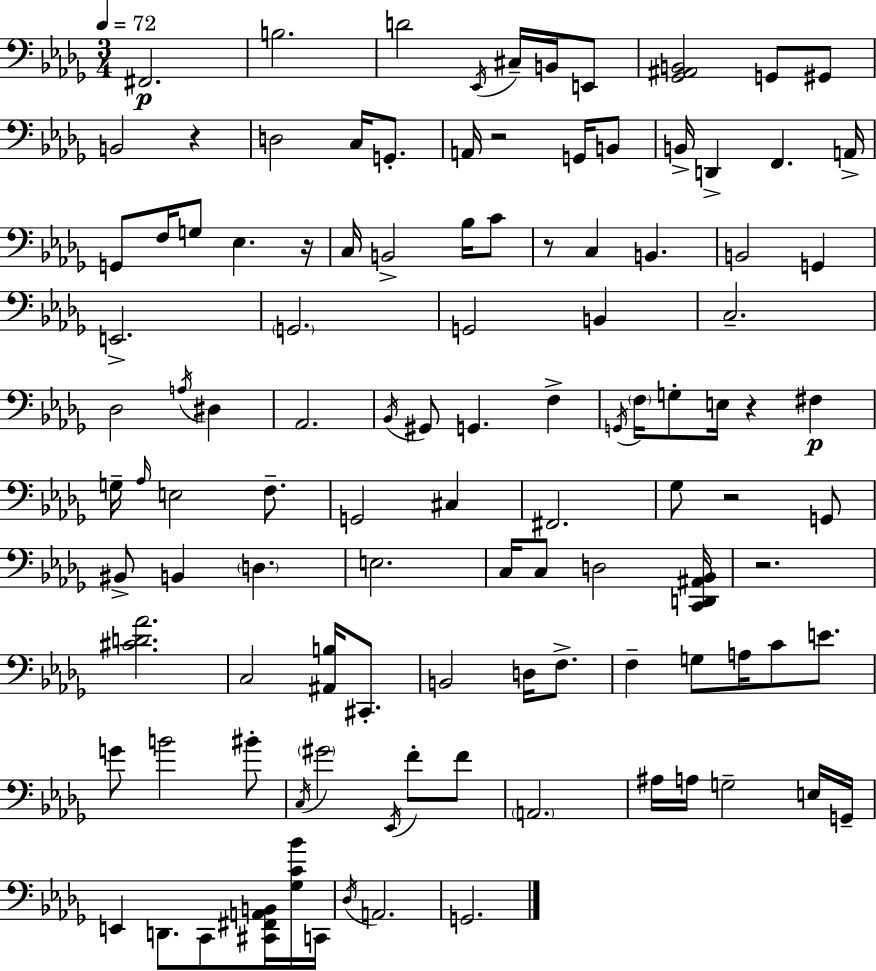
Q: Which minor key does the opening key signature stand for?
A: Bb minor